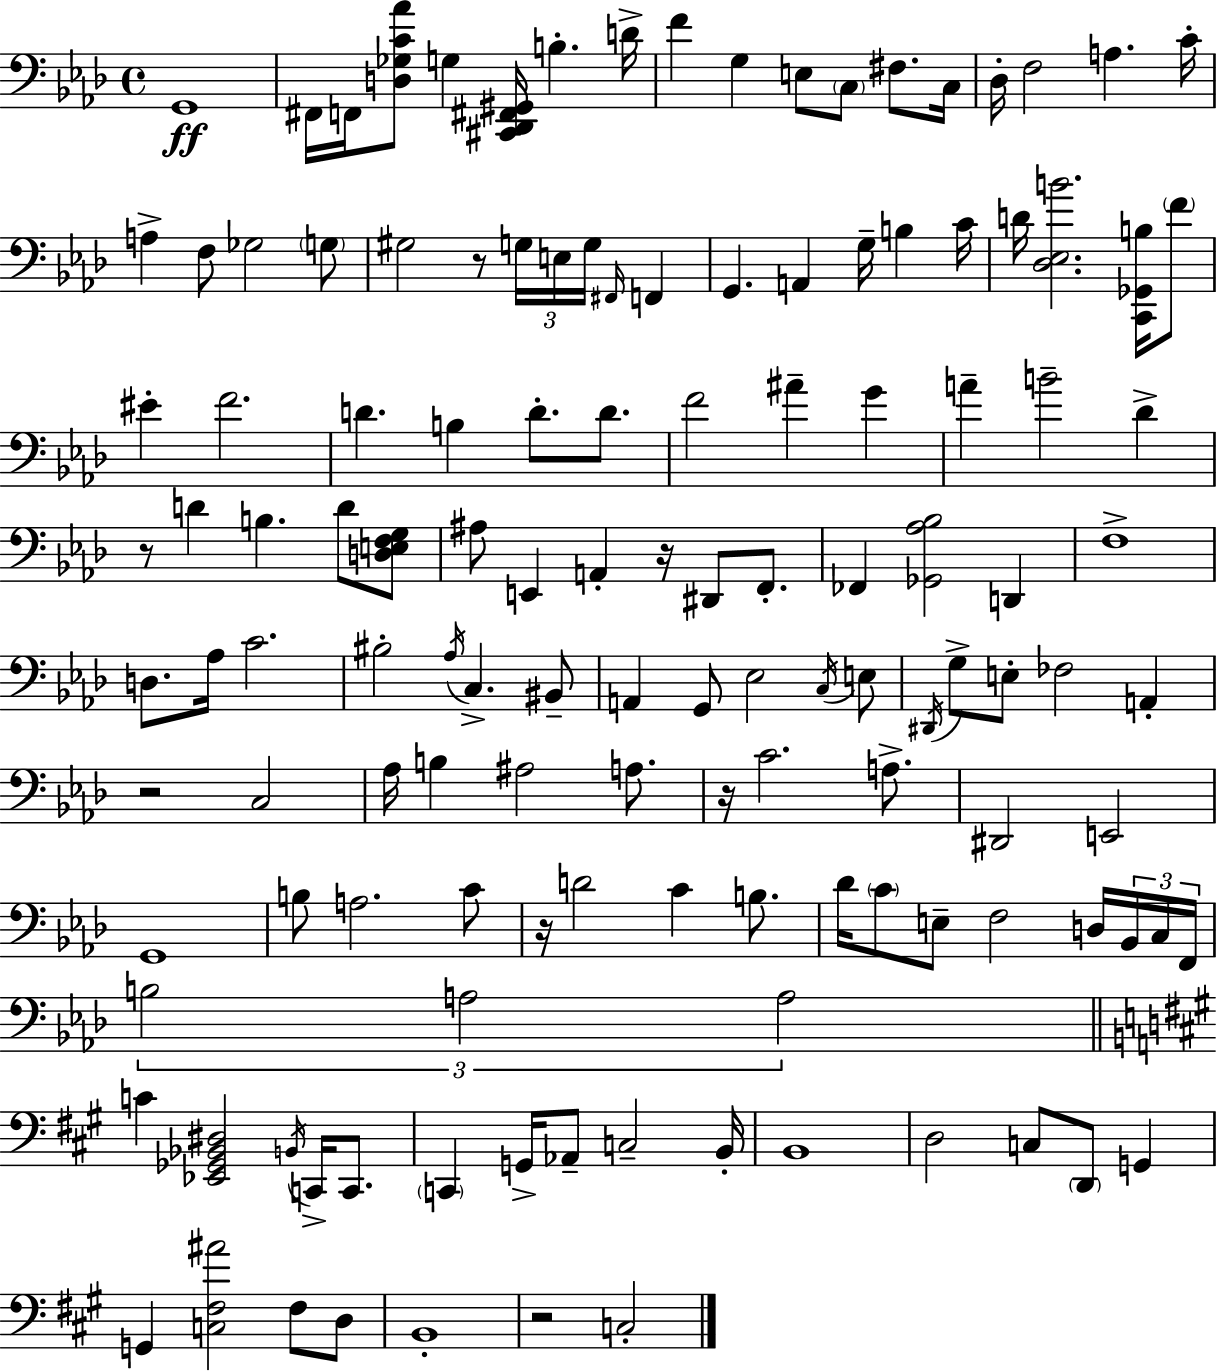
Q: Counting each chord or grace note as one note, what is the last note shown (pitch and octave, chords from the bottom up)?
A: C3